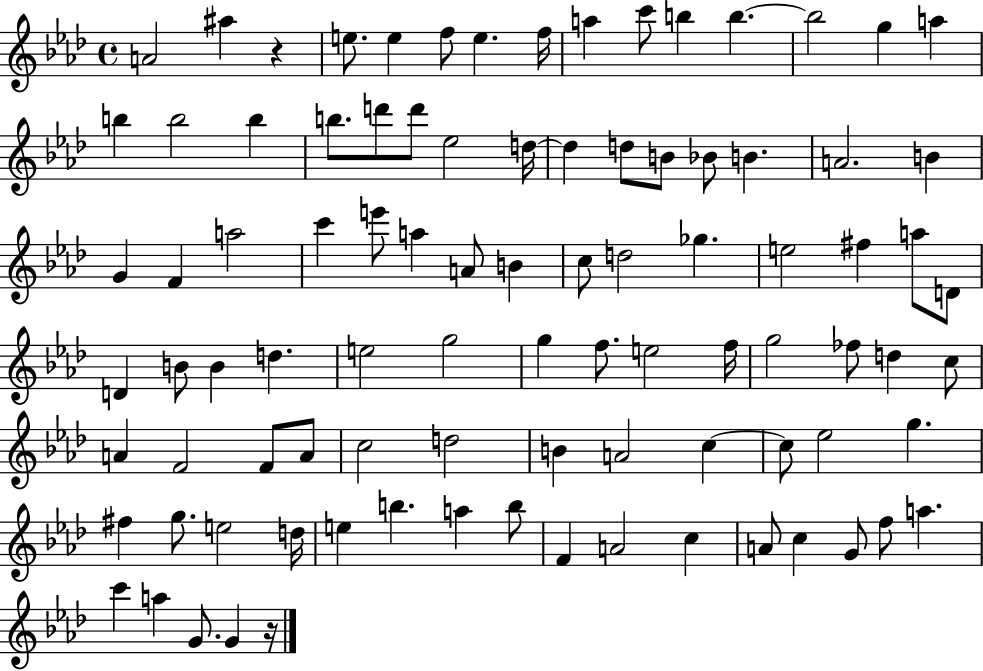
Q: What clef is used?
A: treble